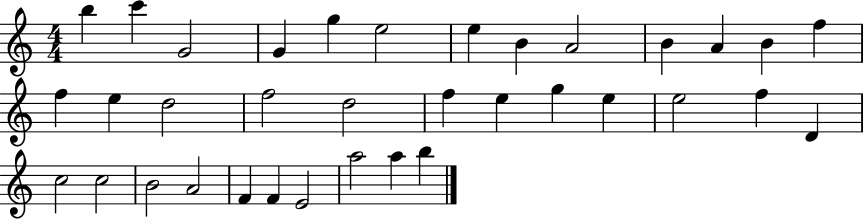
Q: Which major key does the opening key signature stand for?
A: C major